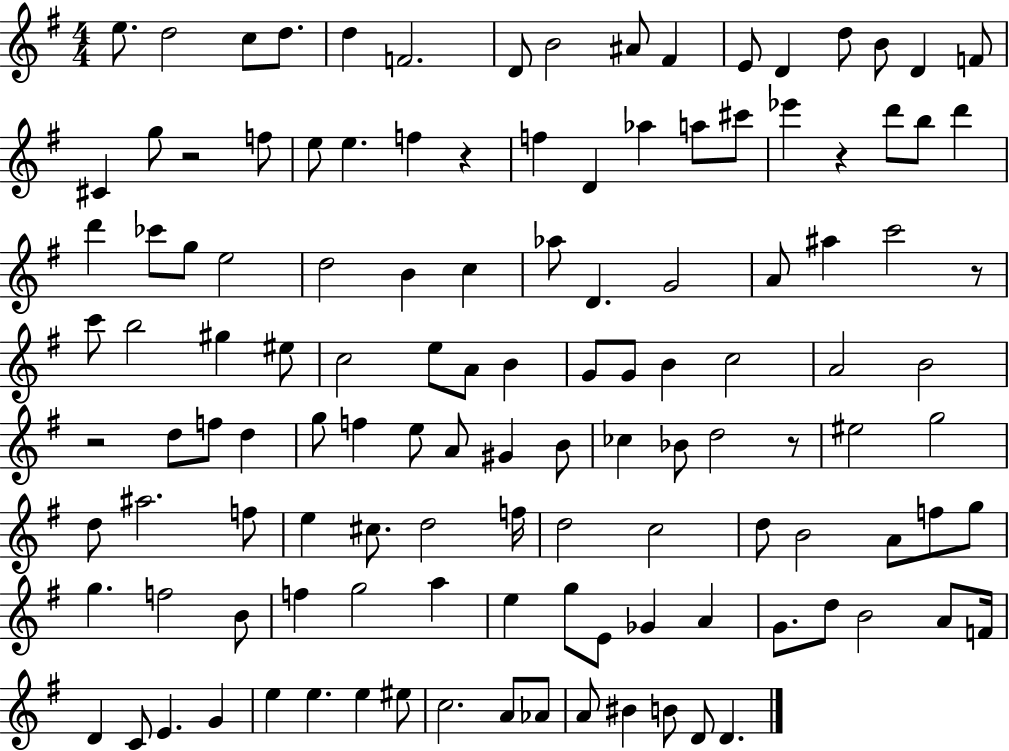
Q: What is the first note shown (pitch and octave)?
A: E5